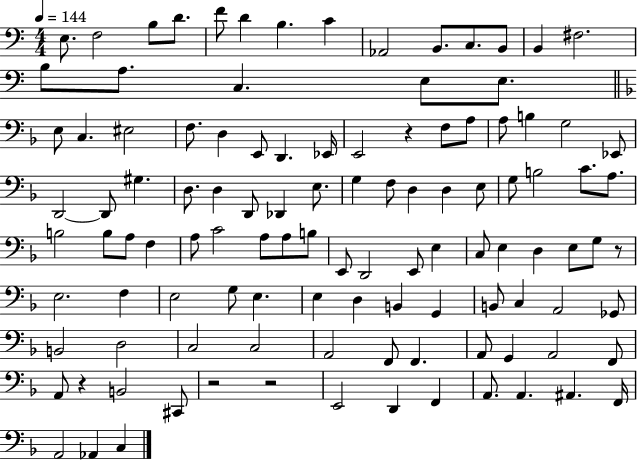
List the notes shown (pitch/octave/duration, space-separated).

E3/e. F3/h B3/e D4/e. F4/e D4/q B3/q. C4/q Ab2/h B2/e. C3/e. B2/e B2/q F#3/h. B3/e A3/e. C3/q. E3/e E3/e. E3/e C3/q. E#3/h F3/e. D3/q E2/e D2/q. Eb2/s E2/h R/q F3/e A3/e A3/e B3/q G3/h Eb2/e D2/h D2/e G#3/q. D3/e. D3/q D2/e Db2/q E3/e. G3/q F3/e D3/q D3/q E3/e G3/e B3/h C4/e. A3/e. B3/h B3/e A3/e F3/q A3/e C4/h A3/e A3/e B3/e E2/e D2/h E2/e E3/q C3/e E3/q D3/q E3/e G3/e R/e E3/h. F3/q E3/h G3/e E3/q. E3/q D3/q B2/q G2/q B2/e C3/q A2/h Gb2/e B2/h D3/h C3/h C3/h A2/h F2/e F2/q. A2/e G2/q A2/h F2/e A2/e R/q B2/h C#2/e R/h R/h E2/h D2/q F2/q A2/e. A2/q. A#2/q. F2/s A2/h Ab2/q C3/q